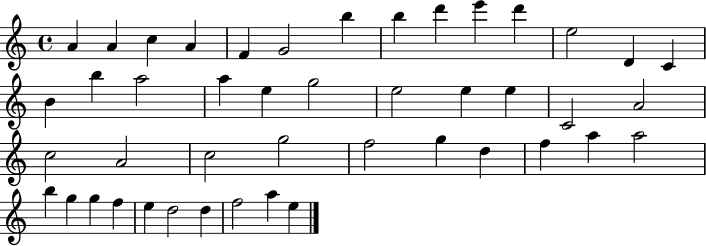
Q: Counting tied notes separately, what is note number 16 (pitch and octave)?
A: B5